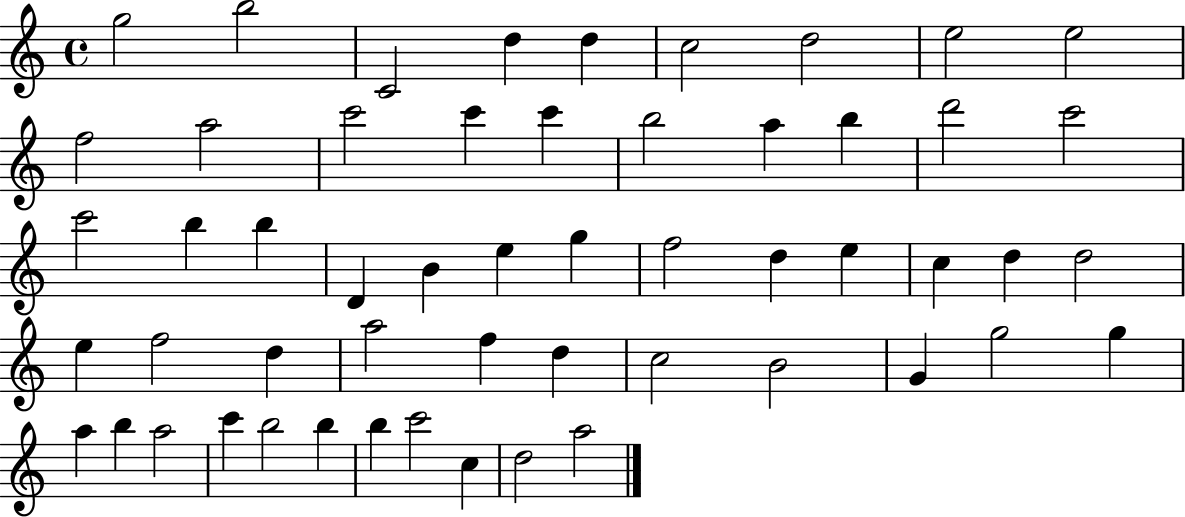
{
  \clef treble
  \time 4/4
  \defaultTimeSignature
  \key c \major
  g''2 b''2 | c'2 d''4 d''4 | c''2 d''2 | e''2 e''2 | \break f''2 a''2 | c'''2 c'''4 c'''4 | b''2 a''4 b''4 | d'''2 c'''2 | \break c'''2 b''4 b''4 | d'4 b'4 e''4 g''4 | f''2 d''4 e''4 | c''4 d''4 d''2 | \break e''4 f''2 d''4 | a''2 f''4 d''4 | c''2 b'2 | g'4 g''2 g''4 | \break a''4 b''4 a''2 | c'''4 b''2 b''4 | b''4 c'''2 c''4 | d''2 a''2 | \break \bar "|."
}